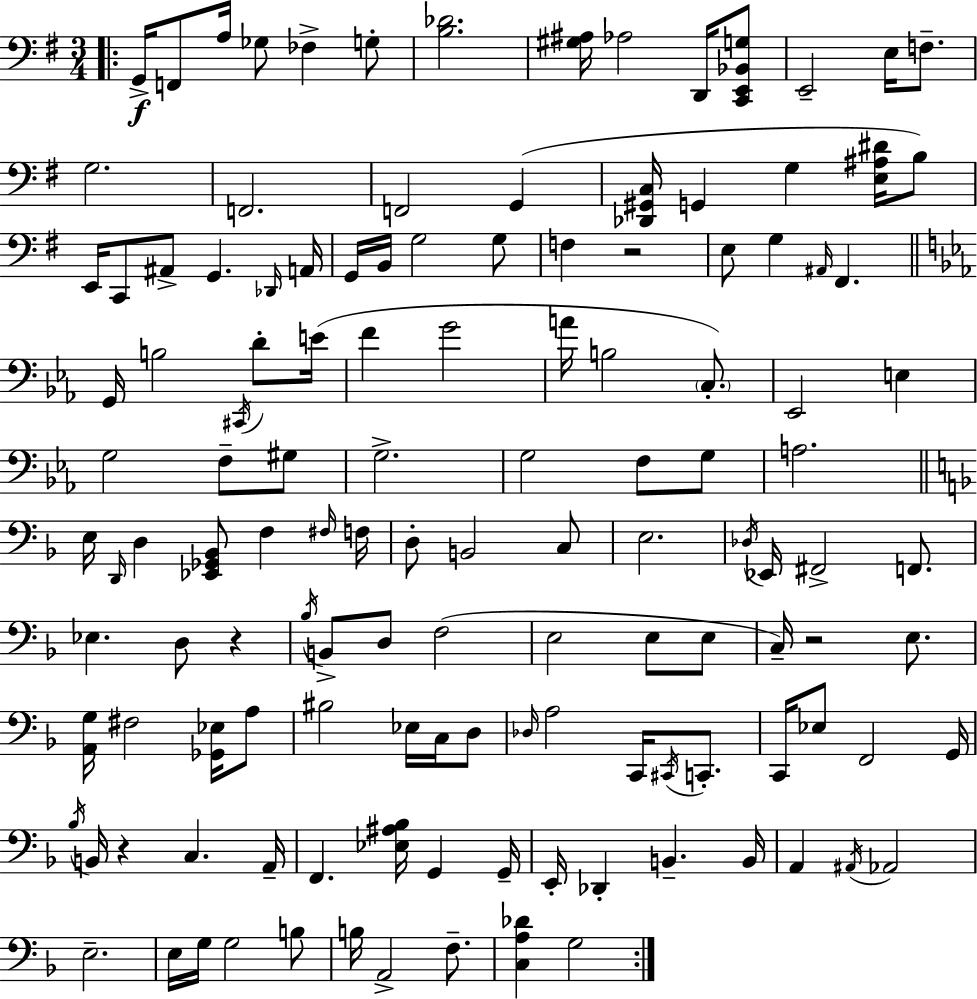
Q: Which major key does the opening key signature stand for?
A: G major